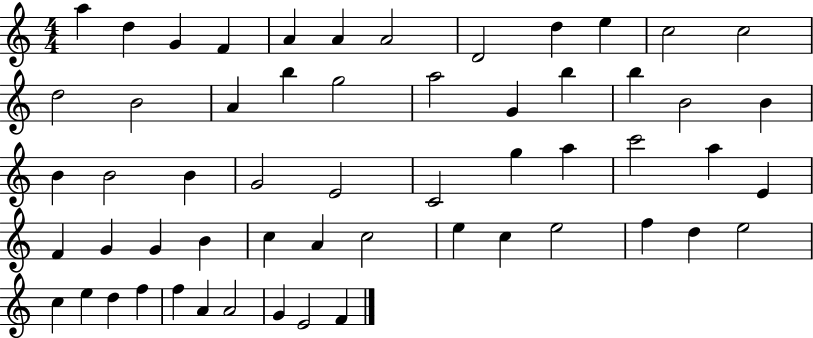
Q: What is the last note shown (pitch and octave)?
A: F4